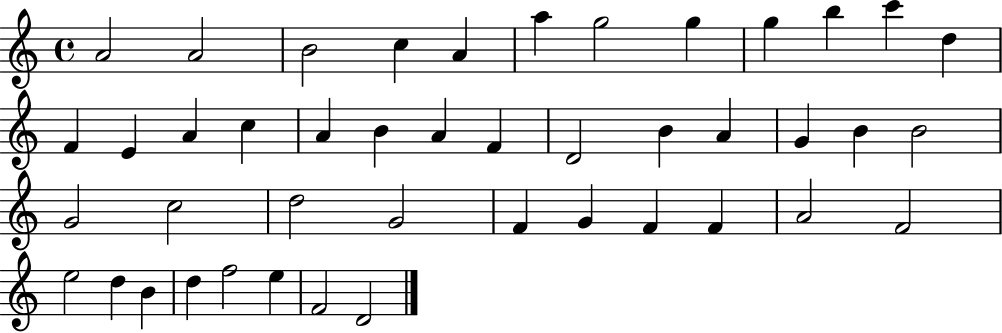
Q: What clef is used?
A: treble